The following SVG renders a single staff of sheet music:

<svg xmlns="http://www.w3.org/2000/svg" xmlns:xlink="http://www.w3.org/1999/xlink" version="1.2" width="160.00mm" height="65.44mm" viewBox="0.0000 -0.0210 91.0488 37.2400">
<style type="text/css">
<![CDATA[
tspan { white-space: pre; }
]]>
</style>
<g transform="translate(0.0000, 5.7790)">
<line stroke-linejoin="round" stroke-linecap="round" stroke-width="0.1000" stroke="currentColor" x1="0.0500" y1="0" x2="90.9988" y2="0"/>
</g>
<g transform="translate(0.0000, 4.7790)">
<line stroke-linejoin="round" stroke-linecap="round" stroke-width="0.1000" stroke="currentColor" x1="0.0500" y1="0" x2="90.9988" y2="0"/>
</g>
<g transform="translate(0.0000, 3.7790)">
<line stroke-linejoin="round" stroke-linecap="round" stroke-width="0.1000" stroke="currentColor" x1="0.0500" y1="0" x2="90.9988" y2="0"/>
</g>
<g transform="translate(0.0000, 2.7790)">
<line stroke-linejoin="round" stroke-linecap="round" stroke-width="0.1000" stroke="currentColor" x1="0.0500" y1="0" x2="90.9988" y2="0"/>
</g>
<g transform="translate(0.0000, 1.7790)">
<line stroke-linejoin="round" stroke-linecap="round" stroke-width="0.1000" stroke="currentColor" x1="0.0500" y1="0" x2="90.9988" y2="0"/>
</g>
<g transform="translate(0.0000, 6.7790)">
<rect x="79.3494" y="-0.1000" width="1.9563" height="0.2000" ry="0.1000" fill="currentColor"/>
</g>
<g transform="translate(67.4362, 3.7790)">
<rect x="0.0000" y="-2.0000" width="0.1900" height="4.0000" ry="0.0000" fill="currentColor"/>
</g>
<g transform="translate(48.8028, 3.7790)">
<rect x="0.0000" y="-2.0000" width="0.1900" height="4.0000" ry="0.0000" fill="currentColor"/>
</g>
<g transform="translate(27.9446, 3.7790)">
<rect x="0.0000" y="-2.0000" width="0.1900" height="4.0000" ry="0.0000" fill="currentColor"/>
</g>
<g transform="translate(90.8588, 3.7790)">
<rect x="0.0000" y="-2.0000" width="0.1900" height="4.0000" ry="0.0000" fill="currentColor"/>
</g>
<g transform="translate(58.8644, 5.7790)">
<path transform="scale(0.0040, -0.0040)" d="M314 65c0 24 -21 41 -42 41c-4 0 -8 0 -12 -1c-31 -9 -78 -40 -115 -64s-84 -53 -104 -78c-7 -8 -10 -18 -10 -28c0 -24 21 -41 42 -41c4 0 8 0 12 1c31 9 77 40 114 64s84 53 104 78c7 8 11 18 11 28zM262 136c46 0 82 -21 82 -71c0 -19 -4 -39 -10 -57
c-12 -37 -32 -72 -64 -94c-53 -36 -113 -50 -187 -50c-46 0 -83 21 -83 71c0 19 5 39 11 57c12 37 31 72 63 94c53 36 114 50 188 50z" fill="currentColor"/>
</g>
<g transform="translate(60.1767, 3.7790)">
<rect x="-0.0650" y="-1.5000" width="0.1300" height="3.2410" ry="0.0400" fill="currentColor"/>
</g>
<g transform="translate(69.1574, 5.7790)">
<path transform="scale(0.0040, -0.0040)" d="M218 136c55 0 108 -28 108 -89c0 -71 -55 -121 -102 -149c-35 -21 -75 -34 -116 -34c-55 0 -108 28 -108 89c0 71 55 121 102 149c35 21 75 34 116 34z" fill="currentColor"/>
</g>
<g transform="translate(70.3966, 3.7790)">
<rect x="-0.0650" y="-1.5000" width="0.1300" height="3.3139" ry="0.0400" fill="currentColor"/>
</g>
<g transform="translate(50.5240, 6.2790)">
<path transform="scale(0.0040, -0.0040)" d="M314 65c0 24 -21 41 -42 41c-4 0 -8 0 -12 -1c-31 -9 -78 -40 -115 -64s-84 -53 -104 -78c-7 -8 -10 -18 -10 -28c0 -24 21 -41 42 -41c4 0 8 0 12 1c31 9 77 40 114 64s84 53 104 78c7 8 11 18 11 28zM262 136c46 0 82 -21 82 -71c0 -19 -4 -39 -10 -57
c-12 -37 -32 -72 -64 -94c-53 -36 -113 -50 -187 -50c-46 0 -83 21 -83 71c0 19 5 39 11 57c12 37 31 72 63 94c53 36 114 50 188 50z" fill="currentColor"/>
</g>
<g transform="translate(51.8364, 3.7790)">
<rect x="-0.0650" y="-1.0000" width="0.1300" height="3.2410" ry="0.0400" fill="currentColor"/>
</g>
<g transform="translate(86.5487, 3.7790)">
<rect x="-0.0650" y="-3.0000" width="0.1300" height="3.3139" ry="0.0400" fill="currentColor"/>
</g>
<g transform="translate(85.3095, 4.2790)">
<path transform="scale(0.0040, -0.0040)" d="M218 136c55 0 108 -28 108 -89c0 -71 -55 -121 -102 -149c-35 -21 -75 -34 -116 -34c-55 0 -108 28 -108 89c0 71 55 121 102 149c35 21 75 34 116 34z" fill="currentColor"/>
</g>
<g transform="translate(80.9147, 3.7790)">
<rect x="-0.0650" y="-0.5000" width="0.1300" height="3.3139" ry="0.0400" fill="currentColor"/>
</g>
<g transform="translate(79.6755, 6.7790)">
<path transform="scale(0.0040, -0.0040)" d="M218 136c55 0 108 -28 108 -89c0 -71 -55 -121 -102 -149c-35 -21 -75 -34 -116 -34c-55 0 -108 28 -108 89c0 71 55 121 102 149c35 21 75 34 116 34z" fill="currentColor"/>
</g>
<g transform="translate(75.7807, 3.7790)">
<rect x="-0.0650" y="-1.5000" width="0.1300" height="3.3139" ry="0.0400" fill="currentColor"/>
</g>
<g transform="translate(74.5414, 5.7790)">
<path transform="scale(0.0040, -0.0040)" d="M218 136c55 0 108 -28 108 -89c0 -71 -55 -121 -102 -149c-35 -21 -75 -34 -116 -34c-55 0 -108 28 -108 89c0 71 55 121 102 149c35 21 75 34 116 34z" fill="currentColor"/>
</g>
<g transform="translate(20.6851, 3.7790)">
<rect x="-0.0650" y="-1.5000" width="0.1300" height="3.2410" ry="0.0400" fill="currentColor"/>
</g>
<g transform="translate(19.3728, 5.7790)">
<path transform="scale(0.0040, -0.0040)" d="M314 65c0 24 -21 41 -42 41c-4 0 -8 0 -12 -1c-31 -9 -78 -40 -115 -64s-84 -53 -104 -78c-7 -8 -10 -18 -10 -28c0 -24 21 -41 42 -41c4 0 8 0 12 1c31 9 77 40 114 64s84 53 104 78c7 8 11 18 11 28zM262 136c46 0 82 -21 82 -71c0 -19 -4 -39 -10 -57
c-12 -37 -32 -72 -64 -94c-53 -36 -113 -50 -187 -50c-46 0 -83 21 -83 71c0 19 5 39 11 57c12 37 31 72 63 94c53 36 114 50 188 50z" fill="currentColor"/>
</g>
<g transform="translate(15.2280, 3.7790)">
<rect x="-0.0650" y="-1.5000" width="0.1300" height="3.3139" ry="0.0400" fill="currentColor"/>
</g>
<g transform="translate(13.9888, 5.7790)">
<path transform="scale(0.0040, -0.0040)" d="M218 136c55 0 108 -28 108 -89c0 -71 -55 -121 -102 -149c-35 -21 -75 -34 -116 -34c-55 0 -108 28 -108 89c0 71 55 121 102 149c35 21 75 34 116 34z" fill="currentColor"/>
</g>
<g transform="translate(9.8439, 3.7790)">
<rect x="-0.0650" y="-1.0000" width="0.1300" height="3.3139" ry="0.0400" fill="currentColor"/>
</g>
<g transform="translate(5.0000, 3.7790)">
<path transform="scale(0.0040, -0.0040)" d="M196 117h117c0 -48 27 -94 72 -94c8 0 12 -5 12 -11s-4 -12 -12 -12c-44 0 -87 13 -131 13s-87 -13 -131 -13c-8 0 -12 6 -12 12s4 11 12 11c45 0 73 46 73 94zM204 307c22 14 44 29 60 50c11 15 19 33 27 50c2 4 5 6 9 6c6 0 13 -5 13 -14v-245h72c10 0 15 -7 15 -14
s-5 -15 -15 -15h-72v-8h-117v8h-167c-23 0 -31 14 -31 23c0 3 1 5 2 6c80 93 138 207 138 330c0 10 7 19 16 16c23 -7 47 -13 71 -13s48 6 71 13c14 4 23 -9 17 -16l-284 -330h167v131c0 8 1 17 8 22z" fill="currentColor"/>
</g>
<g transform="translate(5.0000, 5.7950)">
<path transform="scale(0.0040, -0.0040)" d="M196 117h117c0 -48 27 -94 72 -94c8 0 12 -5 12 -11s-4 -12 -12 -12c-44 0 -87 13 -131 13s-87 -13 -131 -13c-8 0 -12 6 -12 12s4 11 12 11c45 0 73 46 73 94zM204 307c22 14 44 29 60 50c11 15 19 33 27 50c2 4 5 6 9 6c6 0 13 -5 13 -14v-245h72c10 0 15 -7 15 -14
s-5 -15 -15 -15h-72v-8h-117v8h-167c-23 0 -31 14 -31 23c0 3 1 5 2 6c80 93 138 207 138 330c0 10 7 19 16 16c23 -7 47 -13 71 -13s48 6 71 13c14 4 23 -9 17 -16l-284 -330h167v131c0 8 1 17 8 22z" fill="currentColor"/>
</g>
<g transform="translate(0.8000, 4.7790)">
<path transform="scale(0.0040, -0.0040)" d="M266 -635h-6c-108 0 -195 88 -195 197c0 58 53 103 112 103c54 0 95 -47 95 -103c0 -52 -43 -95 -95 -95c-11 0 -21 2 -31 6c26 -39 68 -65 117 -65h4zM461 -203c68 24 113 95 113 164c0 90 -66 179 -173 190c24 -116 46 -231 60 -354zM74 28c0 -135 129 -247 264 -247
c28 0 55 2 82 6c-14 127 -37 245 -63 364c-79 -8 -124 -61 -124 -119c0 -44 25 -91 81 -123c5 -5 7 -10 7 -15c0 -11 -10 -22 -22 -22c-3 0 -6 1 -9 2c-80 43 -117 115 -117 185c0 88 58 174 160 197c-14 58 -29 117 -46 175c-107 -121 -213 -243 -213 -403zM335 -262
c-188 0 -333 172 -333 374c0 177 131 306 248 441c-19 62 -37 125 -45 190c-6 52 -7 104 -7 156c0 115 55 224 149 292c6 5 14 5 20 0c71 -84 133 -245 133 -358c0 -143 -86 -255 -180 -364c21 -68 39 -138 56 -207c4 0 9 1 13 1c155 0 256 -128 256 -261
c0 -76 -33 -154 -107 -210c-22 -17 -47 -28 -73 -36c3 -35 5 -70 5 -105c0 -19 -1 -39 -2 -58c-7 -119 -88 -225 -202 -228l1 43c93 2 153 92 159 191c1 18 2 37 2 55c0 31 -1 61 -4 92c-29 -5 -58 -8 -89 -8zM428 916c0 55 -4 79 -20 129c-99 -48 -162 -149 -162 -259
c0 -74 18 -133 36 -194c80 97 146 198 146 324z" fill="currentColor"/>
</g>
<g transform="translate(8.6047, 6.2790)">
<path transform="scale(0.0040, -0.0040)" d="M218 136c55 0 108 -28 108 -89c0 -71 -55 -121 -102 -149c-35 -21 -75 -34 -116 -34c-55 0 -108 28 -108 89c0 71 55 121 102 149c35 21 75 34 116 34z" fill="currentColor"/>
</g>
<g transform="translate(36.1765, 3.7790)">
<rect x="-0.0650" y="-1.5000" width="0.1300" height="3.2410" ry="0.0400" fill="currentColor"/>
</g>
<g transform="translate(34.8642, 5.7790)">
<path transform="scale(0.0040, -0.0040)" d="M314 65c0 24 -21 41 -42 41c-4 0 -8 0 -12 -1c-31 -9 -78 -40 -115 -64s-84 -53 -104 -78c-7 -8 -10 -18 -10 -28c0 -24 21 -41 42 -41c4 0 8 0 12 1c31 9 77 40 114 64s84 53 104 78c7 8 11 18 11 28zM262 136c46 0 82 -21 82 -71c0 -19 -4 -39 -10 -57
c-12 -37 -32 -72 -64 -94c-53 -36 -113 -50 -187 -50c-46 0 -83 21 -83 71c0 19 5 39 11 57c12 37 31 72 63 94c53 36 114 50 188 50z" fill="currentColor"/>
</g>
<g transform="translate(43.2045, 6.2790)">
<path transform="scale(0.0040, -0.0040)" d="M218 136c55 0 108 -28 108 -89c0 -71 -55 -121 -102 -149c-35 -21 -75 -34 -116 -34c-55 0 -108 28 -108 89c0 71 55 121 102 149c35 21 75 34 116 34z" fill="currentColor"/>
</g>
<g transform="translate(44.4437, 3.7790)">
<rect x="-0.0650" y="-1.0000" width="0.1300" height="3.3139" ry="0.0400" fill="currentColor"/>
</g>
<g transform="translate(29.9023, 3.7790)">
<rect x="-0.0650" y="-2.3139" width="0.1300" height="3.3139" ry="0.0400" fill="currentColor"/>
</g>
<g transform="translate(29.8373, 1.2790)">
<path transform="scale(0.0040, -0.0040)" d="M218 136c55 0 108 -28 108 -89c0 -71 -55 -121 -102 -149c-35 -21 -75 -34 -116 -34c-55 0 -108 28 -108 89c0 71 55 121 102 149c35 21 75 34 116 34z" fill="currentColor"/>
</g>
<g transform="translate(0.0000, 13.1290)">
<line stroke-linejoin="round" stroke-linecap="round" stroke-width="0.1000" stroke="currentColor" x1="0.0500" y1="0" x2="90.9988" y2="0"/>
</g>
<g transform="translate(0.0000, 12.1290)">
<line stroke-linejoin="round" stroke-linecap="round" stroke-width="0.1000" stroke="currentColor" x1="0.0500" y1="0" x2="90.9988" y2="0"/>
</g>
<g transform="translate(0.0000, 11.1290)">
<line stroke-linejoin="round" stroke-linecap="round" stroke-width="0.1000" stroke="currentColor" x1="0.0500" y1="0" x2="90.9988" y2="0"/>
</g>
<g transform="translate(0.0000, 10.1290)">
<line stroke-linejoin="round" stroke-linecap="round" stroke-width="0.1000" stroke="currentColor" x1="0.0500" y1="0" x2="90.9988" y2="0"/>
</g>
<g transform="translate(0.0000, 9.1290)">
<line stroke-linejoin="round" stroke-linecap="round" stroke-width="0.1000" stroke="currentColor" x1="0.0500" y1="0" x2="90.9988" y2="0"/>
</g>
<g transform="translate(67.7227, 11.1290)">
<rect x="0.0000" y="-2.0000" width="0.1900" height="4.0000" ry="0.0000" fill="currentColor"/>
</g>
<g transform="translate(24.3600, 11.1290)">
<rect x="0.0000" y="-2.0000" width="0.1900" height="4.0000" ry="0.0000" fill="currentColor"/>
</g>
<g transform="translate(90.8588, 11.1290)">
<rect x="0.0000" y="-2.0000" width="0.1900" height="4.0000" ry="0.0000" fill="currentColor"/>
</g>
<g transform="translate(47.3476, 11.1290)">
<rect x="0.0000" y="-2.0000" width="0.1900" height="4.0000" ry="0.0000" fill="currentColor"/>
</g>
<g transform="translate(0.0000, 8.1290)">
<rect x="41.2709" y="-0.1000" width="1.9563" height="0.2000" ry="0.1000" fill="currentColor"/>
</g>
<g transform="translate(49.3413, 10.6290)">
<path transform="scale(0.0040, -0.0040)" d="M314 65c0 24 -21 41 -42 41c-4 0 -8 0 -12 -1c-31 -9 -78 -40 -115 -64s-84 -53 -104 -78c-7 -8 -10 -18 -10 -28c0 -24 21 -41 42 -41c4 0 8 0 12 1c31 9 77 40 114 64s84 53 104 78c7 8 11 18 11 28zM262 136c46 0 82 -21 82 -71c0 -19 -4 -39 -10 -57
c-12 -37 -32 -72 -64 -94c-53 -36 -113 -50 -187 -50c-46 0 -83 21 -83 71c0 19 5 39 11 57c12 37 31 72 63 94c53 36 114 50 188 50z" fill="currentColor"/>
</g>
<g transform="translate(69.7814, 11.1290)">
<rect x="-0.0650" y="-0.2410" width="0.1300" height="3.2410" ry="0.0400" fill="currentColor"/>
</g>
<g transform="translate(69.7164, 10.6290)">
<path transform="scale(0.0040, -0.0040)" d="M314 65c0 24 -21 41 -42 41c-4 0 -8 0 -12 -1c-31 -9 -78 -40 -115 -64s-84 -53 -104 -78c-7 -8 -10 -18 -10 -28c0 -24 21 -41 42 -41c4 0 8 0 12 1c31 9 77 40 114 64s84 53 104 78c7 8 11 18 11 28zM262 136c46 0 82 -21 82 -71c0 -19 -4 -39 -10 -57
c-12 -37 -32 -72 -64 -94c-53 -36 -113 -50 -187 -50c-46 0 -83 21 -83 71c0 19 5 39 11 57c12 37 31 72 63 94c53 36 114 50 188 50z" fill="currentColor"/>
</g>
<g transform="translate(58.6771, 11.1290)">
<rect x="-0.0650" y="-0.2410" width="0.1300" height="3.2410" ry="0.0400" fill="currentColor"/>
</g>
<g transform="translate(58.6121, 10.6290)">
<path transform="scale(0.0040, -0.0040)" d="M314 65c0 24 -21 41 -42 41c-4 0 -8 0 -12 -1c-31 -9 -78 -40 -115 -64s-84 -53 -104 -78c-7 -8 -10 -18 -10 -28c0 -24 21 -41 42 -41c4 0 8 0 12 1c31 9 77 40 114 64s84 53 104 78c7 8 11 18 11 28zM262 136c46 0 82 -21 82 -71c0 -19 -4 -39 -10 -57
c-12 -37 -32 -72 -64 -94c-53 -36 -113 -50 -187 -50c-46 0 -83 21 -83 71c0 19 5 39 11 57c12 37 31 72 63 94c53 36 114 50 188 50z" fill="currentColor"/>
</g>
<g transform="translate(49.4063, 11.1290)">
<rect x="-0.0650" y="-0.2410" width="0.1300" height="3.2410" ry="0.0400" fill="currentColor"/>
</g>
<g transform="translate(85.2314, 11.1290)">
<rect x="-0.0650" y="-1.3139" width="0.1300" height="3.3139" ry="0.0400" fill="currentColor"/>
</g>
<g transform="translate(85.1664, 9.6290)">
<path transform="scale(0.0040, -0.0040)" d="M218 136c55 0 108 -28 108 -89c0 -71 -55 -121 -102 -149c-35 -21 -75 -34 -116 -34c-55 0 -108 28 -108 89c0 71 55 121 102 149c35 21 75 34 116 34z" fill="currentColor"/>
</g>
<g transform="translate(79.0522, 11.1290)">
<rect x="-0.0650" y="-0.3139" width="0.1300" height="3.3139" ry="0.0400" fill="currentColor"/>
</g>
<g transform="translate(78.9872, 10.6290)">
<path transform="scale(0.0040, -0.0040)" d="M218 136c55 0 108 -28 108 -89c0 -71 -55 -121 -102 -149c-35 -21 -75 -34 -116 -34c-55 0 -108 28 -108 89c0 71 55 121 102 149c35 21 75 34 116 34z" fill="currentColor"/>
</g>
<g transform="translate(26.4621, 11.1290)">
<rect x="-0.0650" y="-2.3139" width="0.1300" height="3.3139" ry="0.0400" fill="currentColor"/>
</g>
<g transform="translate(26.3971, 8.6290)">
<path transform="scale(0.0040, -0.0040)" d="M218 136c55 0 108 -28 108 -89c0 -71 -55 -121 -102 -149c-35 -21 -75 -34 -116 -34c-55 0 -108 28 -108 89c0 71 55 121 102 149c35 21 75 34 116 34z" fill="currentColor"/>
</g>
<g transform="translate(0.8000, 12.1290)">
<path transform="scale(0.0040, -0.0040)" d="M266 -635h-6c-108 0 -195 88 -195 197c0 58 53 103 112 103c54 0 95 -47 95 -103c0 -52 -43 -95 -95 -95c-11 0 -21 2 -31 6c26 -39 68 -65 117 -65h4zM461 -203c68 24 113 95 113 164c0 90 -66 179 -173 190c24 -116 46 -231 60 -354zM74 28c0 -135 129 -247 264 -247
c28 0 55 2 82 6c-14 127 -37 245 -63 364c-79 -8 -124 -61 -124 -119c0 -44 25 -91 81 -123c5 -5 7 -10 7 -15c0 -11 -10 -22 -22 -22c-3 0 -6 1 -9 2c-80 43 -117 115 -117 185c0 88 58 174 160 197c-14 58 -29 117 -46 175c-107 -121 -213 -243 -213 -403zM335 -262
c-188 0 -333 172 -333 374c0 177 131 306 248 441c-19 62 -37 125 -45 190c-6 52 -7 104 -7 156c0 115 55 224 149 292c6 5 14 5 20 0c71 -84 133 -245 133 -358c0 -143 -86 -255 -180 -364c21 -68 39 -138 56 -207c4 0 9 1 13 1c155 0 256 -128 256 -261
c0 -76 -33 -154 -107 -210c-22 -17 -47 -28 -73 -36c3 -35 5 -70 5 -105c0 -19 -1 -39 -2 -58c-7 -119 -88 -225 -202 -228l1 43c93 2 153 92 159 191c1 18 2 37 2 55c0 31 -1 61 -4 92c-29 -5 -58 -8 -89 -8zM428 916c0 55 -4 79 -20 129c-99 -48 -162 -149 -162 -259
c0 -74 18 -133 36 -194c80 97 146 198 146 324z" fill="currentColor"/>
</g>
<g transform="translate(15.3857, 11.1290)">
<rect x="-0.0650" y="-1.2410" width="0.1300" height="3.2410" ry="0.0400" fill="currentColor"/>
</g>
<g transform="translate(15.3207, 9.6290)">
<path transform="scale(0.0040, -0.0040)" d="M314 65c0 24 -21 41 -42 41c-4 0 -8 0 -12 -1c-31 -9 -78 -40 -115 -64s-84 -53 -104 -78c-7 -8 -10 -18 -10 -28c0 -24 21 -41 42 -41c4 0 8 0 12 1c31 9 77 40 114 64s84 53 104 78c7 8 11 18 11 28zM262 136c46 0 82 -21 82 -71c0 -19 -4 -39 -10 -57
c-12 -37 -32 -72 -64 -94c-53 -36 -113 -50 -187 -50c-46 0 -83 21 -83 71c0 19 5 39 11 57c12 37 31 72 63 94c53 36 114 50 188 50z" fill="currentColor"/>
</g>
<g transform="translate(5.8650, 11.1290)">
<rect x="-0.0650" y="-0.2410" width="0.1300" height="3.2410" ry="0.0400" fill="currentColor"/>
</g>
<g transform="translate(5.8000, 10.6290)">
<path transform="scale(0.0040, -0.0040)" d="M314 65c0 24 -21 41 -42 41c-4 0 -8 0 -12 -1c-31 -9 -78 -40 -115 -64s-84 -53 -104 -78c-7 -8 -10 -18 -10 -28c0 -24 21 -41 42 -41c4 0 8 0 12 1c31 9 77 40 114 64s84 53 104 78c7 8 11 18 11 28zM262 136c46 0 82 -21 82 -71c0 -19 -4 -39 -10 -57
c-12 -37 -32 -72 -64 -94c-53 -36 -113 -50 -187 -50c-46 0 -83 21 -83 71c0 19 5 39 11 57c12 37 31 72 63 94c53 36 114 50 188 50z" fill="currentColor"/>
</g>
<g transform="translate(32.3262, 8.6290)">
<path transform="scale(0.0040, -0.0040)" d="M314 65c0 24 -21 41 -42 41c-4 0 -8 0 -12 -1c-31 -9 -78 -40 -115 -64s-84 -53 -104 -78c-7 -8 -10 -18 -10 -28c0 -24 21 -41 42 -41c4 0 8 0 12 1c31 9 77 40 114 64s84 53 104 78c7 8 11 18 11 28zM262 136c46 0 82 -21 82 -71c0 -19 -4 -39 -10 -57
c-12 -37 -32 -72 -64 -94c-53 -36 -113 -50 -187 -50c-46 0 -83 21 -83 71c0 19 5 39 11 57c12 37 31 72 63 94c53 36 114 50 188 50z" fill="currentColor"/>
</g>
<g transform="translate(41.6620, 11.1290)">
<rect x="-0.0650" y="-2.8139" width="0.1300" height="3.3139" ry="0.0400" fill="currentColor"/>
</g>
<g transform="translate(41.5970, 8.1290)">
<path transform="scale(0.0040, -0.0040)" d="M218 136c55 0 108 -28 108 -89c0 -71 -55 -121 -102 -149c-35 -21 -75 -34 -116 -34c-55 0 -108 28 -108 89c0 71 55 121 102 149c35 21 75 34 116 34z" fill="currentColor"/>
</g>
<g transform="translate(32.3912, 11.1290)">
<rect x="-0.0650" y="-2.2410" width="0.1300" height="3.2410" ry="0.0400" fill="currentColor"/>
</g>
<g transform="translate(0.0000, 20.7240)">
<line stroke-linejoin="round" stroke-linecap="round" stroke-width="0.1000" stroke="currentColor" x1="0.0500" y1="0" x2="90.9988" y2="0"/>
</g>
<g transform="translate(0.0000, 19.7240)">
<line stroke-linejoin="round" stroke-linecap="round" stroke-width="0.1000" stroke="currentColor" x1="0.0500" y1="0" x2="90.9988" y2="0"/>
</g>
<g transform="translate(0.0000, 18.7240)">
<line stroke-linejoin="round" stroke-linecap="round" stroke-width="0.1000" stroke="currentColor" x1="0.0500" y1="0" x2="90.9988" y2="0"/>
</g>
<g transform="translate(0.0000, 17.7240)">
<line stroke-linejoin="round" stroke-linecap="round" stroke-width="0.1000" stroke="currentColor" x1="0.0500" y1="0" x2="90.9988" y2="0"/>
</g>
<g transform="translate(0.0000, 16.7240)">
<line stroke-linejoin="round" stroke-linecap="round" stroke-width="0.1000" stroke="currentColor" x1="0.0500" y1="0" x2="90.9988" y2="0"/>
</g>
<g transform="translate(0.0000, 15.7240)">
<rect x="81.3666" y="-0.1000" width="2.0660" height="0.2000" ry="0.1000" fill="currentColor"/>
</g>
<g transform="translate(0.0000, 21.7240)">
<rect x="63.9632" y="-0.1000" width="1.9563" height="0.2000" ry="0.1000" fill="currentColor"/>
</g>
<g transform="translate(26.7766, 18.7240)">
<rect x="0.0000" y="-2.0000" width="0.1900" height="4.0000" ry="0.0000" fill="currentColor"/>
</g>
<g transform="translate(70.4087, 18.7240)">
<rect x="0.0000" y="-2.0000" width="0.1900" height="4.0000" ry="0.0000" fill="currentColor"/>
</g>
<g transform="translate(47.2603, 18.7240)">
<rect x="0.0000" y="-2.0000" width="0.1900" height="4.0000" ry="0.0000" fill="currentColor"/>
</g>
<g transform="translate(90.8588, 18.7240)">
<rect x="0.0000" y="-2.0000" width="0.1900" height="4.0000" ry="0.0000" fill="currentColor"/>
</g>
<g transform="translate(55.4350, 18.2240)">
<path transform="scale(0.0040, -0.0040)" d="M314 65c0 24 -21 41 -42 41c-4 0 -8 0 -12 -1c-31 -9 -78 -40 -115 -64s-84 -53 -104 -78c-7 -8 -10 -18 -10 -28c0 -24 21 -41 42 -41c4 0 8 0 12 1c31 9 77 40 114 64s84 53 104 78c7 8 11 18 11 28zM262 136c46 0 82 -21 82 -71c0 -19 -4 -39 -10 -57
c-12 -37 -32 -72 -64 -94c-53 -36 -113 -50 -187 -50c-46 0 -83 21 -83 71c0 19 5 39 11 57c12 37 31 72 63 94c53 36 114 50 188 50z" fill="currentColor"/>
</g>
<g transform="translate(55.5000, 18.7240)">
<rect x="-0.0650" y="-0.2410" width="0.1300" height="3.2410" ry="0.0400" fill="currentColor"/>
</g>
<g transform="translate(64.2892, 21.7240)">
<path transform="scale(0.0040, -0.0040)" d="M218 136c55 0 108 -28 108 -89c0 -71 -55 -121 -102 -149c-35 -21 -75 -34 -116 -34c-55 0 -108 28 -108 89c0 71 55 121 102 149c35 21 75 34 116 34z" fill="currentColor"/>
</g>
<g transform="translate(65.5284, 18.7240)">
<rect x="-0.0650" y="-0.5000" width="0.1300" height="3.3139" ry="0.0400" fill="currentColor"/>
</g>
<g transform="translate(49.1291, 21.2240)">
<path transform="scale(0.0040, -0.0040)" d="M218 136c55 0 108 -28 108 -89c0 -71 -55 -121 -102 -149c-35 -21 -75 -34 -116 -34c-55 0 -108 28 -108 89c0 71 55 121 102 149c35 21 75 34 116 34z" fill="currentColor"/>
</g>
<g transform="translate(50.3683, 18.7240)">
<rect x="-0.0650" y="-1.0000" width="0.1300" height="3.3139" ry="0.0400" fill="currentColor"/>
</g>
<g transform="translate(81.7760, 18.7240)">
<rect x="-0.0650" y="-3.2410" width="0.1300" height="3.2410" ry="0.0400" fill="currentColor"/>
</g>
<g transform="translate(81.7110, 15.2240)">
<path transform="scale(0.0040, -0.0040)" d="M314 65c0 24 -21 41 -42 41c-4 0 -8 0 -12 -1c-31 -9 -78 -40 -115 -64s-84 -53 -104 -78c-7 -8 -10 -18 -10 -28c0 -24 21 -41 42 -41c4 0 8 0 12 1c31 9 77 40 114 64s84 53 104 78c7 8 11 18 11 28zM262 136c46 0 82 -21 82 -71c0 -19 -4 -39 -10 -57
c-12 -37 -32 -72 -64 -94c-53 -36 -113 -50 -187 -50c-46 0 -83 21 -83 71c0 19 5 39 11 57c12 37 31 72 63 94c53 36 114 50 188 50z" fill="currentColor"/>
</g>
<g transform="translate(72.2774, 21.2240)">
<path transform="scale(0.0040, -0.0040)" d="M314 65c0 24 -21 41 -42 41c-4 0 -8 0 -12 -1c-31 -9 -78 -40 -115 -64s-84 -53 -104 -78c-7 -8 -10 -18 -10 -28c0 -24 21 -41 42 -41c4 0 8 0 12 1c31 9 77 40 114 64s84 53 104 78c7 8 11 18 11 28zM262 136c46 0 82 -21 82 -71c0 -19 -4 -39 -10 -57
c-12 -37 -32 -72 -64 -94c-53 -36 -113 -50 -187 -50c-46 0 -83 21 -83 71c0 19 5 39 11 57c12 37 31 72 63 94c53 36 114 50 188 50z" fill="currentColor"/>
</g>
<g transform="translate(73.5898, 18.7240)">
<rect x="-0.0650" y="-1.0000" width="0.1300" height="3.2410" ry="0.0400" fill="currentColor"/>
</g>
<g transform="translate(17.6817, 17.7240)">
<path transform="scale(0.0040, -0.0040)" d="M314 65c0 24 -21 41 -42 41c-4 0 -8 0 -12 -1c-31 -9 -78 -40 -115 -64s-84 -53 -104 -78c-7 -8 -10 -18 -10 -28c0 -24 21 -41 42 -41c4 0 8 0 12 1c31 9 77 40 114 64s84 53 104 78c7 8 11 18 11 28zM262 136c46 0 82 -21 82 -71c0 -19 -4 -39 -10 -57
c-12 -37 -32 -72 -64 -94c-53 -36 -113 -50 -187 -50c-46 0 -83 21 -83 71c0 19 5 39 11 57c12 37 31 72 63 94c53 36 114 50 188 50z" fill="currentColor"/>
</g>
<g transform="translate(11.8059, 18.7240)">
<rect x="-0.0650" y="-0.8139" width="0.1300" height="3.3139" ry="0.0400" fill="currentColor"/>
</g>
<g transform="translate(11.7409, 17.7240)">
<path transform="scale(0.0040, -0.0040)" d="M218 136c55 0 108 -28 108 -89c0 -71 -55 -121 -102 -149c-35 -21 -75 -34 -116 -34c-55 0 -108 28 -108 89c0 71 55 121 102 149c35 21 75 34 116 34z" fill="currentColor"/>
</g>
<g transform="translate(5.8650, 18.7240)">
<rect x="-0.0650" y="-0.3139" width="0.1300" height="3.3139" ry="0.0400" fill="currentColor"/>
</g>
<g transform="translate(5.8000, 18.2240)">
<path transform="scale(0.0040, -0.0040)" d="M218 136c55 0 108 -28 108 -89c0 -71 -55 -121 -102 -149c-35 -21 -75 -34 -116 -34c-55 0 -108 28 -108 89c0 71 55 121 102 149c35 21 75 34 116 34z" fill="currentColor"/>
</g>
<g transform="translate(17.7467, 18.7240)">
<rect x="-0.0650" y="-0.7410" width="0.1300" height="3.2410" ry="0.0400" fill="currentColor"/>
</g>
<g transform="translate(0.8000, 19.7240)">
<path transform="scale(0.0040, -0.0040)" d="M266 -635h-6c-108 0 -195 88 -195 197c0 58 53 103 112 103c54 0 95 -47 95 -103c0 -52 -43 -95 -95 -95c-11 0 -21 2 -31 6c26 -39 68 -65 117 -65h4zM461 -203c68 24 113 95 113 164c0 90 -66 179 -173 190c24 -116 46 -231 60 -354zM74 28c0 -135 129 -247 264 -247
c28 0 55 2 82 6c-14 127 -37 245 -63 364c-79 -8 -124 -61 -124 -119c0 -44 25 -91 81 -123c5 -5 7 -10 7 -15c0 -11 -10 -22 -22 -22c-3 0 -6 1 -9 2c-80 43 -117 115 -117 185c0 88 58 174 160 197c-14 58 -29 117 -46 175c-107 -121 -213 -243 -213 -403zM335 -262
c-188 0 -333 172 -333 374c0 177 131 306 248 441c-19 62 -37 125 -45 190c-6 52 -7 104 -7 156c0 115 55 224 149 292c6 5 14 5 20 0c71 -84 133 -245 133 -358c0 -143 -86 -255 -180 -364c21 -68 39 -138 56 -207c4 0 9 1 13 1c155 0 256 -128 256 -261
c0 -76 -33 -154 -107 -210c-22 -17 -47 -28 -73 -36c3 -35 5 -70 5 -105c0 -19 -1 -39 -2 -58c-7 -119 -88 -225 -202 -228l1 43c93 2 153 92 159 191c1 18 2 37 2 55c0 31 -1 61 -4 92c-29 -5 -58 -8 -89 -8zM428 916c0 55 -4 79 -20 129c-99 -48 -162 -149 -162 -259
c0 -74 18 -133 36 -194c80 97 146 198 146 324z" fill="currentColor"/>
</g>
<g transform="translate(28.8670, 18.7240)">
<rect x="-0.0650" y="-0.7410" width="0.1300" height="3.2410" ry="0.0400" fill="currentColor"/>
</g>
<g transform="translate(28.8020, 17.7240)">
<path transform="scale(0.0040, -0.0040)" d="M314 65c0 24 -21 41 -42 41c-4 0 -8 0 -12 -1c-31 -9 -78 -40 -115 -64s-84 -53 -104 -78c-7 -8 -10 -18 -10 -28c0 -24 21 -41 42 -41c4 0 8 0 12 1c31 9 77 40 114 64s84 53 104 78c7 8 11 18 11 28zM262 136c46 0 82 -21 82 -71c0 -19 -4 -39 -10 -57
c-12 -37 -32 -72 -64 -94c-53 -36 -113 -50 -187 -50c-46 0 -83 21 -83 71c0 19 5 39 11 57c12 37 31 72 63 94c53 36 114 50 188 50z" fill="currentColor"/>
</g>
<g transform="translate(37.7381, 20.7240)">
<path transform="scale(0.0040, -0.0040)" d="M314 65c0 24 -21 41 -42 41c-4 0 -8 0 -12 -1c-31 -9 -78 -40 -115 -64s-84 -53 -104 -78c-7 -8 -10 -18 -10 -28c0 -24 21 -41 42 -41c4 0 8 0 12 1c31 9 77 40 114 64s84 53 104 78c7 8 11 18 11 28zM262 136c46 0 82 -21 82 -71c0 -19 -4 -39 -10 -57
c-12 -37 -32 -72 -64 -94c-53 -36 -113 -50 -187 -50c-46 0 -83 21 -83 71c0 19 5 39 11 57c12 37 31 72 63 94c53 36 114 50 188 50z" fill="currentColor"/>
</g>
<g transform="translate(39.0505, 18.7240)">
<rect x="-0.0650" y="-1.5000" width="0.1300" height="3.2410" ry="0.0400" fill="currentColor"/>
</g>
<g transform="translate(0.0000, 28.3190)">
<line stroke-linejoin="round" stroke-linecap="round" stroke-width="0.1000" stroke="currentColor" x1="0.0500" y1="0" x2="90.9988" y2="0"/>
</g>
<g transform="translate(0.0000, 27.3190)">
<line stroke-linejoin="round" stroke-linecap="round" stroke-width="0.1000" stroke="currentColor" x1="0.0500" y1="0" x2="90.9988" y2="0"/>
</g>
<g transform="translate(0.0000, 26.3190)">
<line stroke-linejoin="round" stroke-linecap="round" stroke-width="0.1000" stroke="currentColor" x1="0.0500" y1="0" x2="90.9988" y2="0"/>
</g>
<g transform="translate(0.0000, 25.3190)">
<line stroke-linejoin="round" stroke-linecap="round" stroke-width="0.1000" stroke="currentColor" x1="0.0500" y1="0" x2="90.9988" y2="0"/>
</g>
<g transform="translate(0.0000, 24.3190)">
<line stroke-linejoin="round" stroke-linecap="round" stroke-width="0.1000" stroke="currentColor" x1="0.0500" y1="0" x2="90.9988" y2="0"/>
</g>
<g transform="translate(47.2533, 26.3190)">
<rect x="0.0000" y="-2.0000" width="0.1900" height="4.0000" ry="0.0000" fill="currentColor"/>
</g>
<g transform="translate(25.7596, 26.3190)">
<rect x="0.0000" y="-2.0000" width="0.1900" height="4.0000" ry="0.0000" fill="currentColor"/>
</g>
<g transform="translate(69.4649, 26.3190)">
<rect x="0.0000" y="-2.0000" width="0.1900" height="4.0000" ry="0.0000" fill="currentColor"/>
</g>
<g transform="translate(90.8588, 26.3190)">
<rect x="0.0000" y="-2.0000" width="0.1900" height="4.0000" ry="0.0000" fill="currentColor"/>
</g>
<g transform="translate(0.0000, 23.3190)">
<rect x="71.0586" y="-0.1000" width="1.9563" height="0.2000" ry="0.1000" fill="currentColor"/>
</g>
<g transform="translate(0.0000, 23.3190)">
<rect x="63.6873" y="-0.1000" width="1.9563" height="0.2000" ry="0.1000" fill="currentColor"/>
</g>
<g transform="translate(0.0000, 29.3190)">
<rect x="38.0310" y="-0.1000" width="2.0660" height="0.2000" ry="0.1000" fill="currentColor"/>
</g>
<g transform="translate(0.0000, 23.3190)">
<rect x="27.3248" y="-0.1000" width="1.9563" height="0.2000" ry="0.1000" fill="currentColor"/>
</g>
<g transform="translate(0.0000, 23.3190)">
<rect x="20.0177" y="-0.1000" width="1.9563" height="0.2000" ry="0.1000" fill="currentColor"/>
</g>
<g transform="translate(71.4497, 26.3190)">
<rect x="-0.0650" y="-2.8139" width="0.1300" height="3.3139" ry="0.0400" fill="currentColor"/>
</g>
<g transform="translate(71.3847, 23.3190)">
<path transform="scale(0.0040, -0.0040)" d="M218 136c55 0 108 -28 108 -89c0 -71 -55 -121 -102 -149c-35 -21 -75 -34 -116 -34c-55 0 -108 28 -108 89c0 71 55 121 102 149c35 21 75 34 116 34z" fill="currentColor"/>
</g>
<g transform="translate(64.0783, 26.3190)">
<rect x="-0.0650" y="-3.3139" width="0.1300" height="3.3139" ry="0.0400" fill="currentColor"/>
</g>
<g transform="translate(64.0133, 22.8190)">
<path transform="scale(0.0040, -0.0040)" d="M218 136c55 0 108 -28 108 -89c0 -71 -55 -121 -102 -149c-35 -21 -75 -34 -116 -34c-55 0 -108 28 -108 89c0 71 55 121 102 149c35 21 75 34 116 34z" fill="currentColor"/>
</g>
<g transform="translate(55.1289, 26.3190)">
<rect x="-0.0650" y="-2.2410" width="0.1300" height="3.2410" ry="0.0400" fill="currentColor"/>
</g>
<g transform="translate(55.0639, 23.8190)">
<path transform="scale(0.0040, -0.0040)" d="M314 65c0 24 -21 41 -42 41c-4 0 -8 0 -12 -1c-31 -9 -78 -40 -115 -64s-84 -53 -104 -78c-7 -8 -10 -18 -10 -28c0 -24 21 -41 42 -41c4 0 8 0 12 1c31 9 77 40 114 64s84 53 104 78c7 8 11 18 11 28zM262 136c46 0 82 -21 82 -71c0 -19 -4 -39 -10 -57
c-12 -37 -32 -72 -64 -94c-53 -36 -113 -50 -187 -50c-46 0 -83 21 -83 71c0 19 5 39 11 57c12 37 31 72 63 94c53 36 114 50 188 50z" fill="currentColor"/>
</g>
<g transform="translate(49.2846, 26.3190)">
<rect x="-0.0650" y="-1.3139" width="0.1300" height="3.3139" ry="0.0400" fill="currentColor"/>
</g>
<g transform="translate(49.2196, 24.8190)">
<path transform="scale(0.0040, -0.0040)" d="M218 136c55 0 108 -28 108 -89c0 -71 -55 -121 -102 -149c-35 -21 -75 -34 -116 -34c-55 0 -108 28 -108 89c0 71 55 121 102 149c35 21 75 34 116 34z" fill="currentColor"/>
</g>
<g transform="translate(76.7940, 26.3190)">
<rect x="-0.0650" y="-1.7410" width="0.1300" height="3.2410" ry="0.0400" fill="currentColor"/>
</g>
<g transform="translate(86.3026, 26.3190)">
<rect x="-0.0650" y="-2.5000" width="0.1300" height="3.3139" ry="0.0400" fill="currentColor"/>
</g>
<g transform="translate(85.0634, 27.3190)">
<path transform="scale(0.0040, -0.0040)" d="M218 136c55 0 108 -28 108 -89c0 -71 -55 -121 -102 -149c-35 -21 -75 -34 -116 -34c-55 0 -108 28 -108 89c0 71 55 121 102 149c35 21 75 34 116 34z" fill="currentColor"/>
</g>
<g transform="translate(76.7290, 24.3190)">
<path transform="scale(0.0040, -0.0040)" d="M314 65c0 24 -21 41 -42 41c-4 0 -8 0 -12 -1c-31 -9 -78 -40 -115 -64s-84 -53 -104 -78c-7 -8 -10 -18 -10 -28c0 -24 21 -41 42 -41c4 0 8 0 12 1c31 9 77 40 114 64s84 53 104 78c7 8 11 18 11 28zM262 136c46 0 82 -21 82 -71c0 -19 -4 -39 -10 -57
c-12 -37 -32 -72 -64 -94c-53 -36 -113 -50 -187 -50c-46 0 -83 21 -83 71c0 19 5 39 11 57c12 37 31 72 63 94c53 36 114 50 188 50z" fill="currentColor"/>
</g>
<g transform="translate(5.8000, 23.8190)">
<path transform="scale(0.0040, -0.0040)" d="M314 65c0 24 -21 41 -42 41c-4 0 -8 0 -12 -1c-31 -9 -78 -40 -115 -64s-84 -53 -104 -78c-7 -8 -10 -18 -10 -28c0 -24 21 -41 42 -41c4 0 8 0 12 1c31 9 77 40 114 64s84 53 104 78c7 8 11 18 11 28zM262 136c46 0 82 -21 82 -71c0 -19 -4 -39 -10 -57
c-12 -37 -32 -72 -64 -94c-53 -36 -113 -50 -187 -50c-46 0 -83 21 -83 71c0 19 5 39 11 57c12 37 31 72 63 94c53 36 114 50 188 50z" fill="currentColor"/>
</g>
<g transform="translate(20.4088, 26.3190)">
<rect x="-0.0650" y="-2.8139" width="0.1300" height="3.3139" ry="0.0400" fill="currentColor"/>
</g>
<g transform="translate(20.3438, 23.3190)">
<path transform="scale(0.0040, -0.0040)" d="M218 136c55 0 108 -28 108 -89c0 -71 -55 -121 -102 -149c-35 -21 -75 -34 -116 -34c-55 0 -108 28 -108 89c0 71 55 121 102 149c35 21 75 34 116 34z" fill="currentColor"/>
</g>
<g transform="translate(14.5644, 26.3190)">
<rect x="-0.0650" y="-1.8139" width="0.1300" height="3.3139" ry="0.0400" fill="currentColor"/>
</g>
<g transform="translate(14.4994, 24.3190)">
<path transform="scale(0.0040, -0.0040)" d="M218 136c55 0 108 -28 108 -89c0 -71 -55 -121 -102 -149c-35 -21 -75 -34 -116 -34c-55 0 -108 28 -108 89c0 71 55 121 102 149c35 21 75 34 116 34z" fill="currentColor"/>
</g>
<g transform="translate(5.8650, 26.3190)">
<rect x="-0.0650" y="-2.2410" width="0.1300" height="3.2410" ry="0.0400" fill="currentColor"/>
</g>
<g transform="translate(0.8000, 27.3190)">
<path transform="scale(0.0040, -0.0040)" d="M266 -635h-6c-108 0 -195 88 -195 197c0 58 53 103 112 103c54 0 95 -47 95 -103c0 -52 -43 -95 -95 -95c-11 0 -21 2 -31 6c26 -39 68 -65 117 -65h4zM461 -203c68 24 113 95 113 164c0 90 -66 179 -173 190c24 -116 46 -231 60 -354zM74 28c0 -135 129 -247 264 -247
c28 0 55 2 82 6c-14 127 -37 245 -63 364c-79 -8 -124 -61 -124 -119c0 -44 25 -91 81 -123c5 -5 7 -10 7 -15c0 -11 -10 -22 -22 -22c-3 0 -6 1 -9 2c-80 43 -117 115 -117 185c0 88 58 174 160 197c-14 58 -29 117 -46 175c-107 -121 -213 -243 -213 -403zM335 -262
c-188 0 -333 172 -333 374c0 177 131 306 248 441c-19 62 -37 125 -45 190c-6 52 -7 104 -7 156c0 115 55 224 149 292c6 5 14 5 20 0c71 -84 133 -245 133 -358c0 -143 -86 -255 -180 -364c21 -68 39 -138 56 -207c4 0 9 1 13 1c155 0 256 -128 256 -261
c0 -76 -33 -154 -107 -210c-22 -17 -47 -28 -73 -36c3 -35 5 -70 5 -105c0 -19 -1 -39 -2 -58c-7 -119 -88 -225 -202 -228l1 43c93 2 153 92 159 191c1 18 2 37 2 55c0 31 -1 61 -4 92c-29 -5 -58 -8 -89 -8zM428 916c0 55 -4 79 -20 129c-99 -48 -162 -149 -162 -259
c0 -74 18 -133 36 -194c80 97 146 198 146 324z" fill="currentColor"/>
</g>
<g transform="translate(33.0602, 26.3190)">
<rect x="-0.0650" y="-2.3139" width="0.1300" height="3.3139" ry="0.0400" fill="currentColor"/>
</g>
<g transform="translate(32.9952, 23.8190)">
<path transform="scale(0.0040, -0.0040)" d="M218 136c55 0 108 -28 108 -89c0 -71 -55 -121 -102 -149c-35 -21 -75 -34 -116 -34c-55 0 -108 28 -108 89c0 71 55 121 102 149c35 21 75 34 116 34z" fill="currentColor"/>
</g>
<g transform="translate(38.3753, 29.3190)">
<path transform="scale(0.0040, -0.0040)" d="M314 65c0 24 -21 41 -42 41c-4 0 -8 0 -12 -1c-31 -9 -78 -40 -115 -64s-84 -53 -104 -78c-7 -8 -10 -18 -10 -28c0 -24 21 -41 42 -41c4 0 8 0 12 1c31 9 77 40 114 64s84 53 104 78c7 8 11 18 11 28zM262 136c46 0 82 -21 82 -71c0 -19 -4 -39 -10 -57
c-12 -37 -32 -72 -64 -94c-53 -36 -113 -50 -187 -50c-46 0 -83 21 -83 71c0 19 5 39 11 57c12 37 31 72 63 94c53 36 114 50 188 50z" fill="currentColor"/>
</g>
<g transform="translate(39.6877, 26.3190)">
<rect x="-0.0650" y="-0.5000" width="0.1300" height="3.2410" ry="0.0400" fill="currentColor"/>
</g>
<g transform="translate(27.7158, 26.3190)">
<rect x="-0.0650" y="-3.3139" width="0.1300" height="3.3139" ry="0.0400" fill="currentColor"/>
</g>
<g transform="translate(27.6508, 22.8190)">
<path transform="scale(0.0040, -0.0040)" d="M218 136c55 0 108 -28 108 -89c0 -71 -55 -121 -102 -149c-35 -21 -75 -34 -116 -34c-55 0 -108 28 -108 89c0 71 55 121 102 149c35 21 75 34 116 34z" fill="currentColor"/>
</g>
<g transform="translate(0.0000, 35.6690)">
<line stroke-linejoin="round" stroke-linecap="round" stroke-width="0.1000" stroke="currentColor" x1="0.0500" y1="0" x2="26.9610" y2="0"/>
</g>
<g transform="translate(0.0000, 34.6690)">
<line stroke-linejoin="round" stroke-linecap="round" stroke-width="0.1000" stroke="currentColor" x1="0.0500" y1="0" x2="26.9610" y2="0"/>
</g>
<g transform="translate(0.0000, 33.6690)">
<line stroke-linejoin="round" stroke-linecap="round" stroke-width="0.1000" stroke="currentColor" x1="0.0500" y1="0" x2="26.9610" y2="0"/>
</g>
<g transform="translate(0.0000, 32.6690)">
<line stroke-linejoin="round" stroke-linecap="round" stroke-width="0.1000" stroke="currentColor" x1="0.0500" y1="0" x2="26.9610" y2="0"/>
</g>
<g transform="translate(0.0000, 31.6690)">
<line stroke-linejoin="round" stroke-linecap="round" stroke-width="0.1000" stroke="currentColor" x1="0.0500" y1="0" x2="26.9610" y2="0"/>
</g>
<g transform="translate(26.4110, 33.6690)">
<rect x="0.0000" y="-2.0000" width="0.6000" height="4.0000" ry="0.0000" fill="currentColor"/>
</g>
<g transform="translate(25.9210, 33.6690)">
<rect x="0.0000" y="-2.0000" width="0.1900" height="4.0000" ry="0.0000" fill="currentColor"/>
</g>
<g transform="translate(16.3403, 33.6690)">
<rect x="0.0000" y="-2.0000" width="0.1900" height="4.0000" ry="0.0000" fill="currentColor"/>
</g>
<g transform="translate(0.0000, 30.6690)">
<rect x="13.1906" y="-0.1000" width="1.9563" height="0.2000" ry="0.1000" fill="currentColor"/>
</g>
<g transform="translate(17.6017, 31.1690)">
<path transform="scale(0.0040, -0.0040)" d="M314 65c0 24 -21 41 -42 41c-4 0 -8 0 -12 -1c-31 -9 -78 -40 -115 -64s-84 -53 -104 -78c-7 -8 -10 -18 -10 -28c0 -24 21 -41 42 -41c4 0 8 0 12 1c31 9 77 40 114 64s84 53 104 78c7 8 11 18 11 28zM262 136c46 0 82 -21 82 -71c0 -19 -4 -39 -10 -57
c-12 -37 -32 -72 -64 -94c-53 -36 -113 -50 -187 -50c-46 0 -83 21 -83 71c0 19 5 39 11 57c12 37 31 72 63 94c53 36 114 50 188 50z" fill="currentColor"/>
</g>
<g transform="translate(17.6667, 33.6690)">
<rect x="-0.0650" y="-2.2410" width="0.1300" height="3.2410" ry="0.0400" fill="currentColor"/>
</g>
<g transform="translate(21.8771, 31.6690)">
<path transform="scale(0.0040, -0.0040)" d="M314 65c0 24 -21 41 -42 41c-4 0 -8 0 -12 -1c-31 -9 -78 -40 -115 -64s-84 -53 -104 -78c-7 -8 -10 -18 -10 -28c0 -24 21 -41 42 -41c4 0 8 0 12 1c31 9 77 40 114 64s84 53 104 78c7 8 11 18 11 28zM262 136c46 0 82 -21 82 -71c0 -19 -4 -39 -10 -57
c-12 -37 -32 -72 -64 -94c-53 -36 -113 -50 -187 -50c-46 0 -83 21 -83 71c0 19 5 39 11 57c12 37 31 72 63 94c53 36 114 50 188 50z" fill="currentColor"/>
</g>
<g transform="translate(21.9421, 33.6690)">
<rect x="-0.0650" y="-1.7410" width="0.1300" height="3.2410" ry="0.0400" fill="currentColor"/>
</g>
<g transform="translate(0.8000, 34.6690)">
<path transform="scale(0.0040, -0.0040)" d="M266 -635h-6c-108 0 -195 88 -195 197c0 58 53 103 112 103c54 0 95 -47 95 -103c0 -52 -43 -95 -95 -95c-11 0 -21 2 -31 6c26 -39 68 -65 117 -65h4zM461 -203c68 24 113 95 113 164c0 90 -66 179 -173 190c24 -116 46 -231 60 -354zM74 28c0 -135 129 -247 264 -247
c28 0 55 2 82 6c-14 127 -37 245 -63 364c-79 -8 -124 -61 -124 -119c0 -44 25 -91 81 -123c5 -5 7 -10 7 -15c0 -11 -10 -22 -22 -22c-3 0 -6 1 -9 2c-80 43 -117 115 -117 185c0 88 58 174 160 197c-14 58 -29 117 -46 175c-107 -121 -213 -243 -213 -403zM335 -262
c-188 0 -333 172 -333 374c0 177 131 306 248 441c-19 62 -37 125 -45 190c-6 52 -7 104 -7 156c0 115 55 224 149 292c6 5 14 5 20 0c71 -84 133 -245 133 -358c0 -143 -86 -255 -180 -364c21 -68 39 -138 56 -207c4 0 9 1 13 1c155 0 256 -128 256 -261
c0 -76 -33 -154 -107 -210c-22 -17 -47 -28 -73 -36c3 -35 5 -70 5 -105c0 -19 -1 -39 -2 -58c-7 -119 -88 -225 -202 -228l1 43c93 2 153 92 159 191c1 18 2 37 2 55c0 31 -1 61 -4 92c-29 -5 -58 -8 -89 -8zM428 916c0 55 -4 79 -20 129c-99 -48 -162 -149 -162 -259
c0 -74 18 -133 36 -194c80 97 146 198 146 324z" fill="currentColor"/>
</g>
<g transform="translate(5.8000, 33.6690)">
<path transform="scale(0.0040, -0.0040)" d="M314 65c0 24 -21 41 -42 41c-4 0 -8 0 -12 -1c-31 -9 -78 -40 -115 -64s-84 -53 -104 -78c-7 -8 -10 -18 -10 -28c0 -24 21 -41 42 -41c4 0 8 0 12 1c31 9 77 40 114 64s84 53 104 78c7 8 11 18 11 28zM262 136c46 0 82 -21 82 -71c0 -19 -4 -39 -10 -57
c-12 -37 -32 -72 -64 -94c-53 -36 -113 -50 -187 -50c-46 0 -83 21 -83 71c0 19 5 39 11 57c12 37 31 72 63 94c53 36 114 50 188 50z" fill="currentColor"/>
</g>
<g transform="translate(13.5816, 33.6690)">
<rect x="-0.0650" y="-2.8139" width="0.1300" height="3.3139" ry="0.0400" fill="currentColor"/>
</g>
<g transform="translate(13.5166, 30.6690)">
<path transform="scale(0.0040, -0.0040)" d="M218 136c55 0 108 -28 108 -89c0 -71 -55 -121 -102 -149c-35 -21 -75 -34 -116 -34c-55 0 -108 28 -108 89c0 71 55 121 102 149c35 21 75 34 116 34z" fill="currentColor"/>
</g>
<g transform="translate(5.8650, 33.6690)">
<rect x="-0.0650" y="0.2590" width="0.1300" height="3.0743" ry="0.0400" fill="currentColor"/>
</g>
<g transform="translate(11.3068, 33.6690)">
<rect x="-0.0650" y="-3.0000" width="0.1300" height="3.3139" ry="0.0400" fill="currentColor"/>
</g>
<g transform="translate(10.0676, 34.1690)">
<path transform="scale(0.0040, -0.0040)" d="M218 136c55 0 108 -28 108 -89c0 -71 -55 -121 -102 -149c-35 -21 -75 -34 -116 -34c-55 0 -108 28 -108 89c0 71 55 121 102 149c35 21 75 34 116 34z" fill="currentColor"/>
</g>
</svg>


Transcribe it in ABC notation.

X:1
T:
M:4/4
L:1/8
K:C
D2 E2 E4 | g2 E4 D2 | D4 E4 | E2 E2 C2 A2 |
c4 e4 | g2 g4 a2 | c4 c4 | c4 c2 e2 |
c2 d2 d4 | d4 E4 | D2 c4 C2 | D4 b4 |
g4 f2 a2 | b2 g2 C4 | e2 g4 b2 | a2 f4 G2 |
B4 A2 a2 | g4 f4 |]